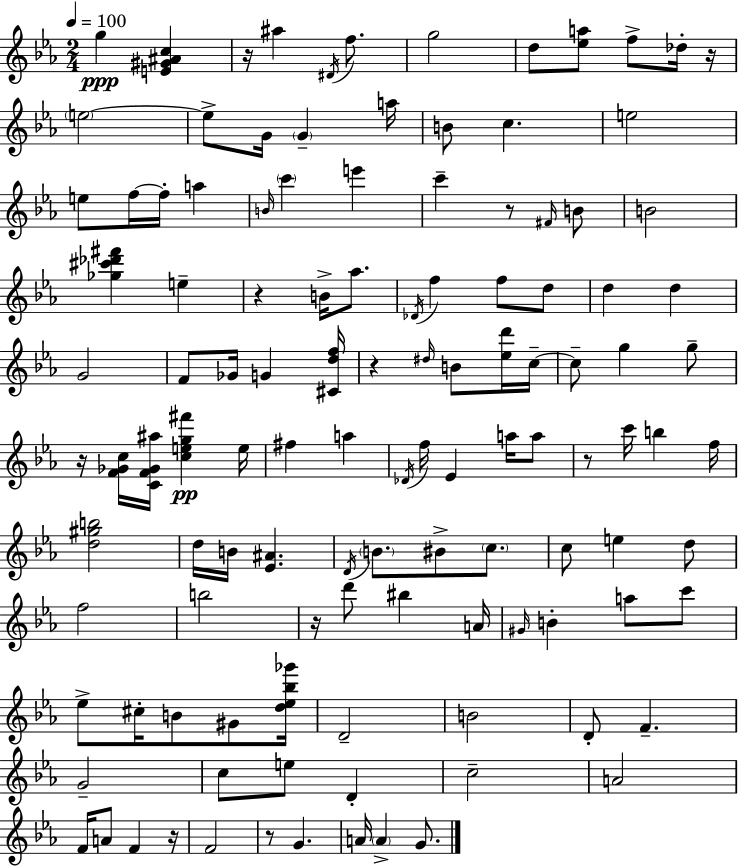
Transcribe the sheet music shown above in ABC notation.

X:1
T:
M:2/4
L:1/8
Q:1/4=100
K:Cm
!ppp!g2 [=E^G^Ac]2 | z/2 ^a2 {/^D/2} f3/2 | g4 | d [e=a] !accent!f ._d/2 z/2 |
=e4- | !accent!=e G/2 !tenuto!G2 =a/2 | =B c3 | =e4 |
=e f/2- .f/2 =a2 | {=B/2} c'2 =e'2 | !tenuto!c'2 z {^F/2} =B | =B4 |
[_g^c'_d'^f']2 !tenuto!=e2 | z2 !accent!=B/2 a3/2 | {/_D/2} f2 f =d | d2 d2 |
G4 | F _G/2 =G2 [^Cdf]/2 | z2 {^d/2} =B [e=d']/2 !tenuto!c/2- | !tenuto!c g2 !tenuto!g |
z/2 [F_Gc]/2 [CF_G^a]/2 !pp![c=e=g^f']2 =e/2 | ^f2 =a2 | {/_D/2} f/2 E2 =a/2 =a | z c'/2 =b2 f/2 |
[d^g=b]4 | d/2 =B/2 [E^A]3 | {/D/2} =B3/2 !accent!^B c3/2 | c =e2 d |
f4 | =b4 | z/2 d' ^b2 =A/2 | {^G/2} .=B2 =a c' |
!accent!e .^c/2 =B ^G [de_b_g']/2 | !tenuto!D4 | =B4 | .D !tenuto!F3 |
!tenuto!G4 | c =e .D2 | !tenuto!c4 | =A4 |
F/2 =A F2 z/2 | F4 | z G3 | =A/2 !accent!=A2 G3/2 |]